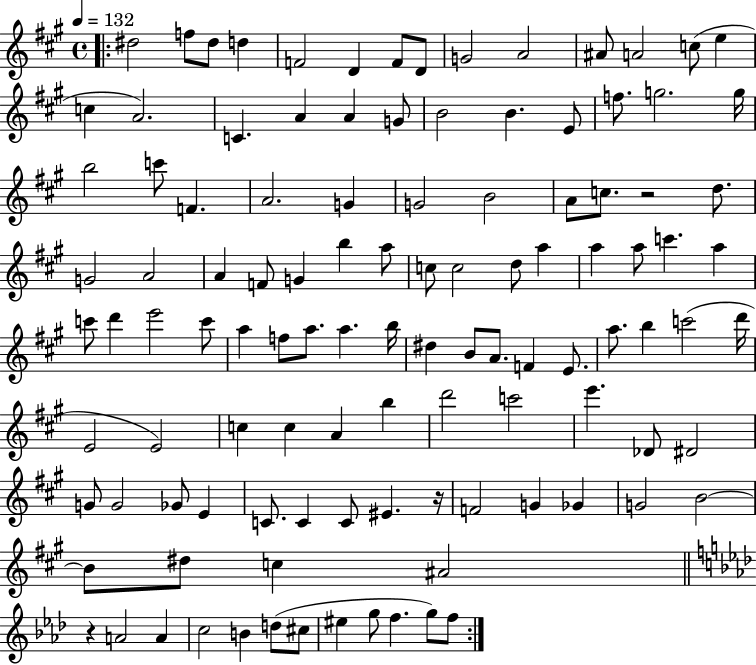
{
  \clef treble
  \time 4/4
  \defaultTimeSignature
  \key a \major
  \tempo 4 = 132
  \repeat volta 2 { \bar ".|:" dis''2 f''8 dis''8 d''4 | f'2 d'4 f'8 d'8 | g'2 a'2 | ais'8 a'2 c''8( e''4 | \break c''4 a'2.) | c'4. a'4 a'4 g'8 | b'2 b'4. e'8 | f''8. g''2. g''16 | \break b''2 c'''8 f'4. | a'2. g'4 | g'2 b'2 | a'8 c''8. r2 d''8. | \break g'2 a'2 | a'4 f'8 g'4 b''4 a''8 | c''8 c''2 d''8 a''4 | a''4 a''8 c'''4. a''4 | \break c'''8 d'''4 e'''2 c'''8 | a''4 f''8 a''8. a''4. b''16 | dis''4 b'8 a'8. f'4 e'8. | a''8. b''4 c'''2( d'''16 | \break e'2 e'2) | c''4 c''4 a'4 b''4 | d'''2 c'''2 | e'''4. des'8 dis'2 | \break g'8 g'2 ges'8 e'4 | c'8. c'4 c'8 eis'4. r16 | f'2 g'4 ges'4 | g'2 b'2~ | \break b'8 dis''8 c''4 ais'2 | \bar "||" \break \key aes \major r4 a'2 a'4 | c''2 b'4 d''8( cis''8 | eis''4 g''8 f''4. g''8) f''8 | }
}